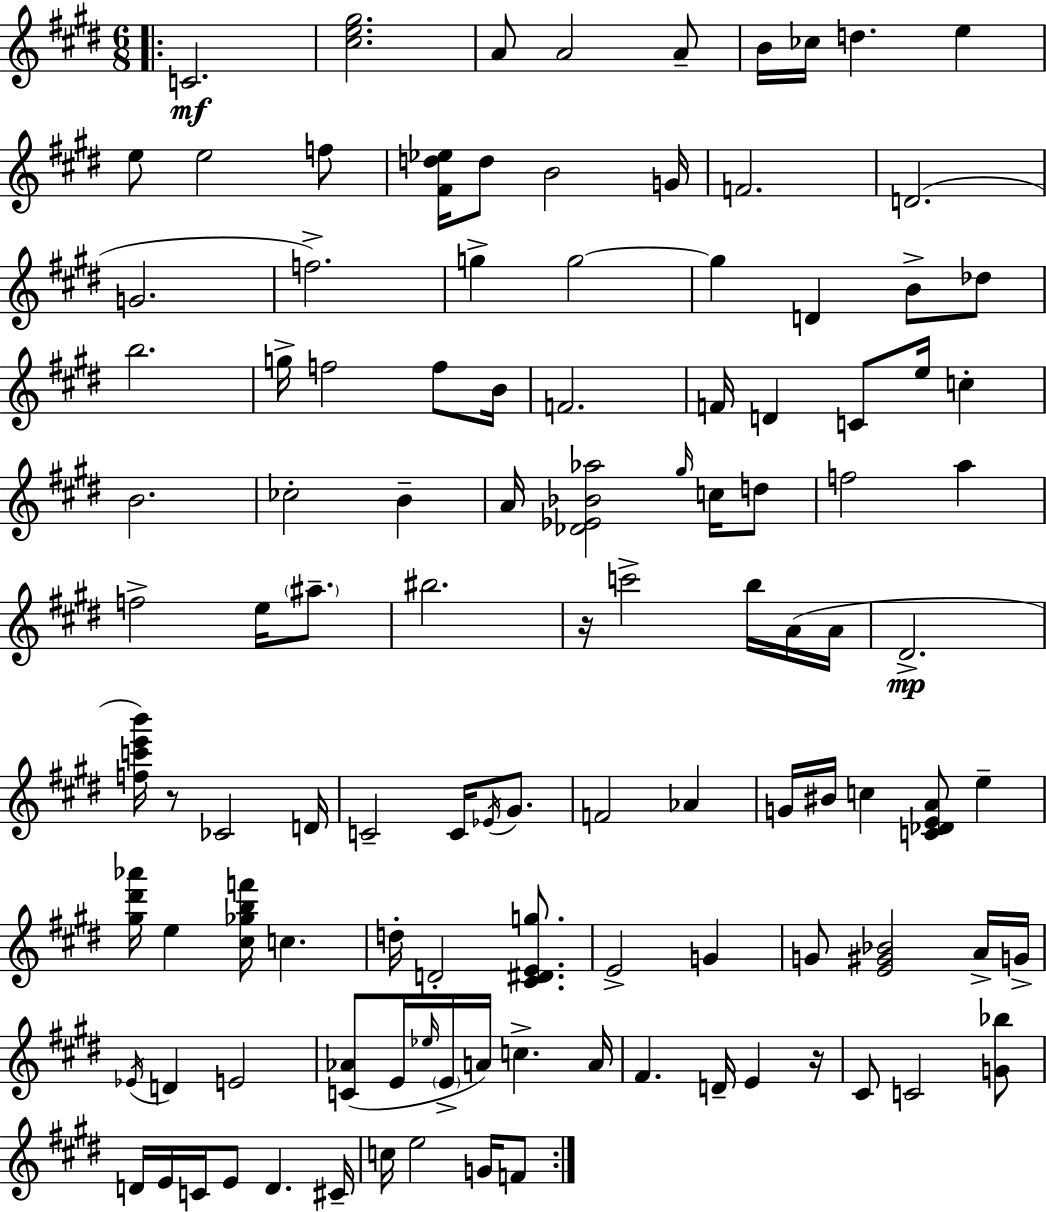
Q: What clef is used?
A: treble